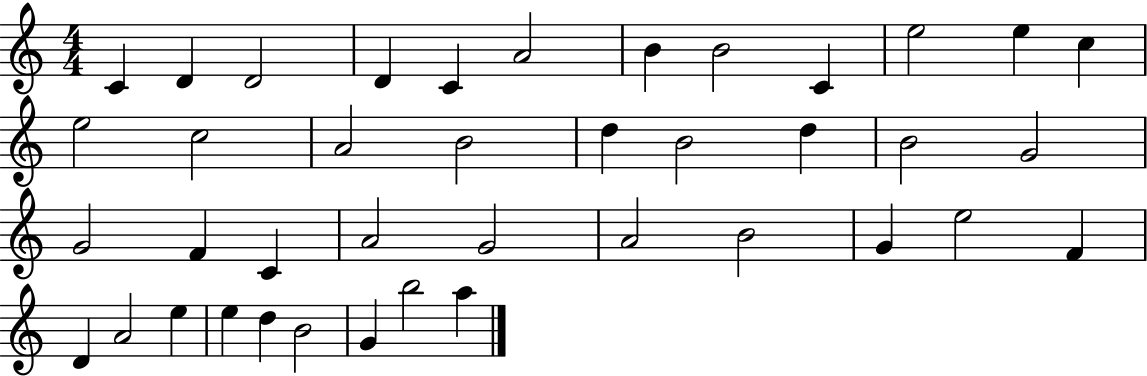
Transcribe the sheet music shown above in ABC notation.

X:1
T:
M:4/4
L:1/8
K:C
C2 D2 D4 | D2 C2 A4 | B2 B4 C2 | e4 e2 c2 |
e4 c4 | A4 B4 | d2 B4 d2 | B4 G4 |
G4 F2 C2 | A4 G4 | A4 B4 | G2 e4 F2 |
D2 A4 e2 | e2 d2 B4 | G2 b4 a2 |]